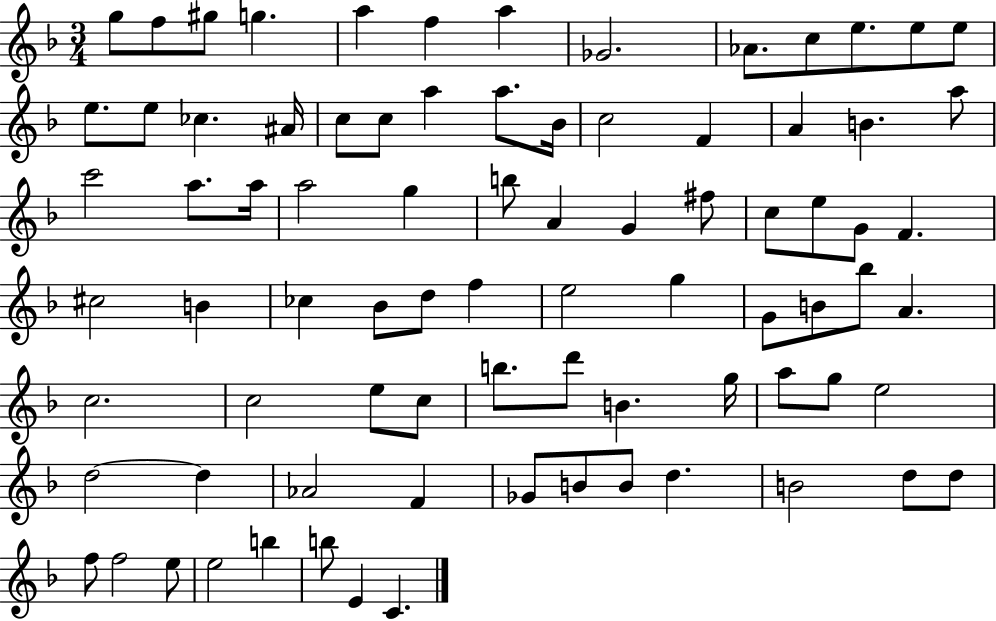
G5/e F5/e G#5/e G5/q. A5/q F5/q A5/q Gb4/h. Ab4/e. C5/e E5/e. E5/e E5/e E5/e. E5/e Cb5/q. A#4/s C5/e C5/e A5/q A5/e. Bb4/s C5/h F4/q A4/q B4/q. A5/e C6/h A5/e. A5/s A5/h G5/q B5/e A4/q G4/q F#5/e C5/e E5/e G4/e F4/q. C#5/h B4/q Cb5/q Bb4/e D5/e F5/q E5/h G5/q G4/e B4/e Bb5/e A4/q. C5/h. C5/h E5/e C5/e B5/e. D6/e B4/q. G5/s A5/e G5/e E5/h D5/h D5/q Ab4/h F4/q Gb4/e B4/e B4/e D5/q. B4/h D5/e D5/e F5/e F5/h E5/e E5/h B5/q B5/e E4/q C4/q.